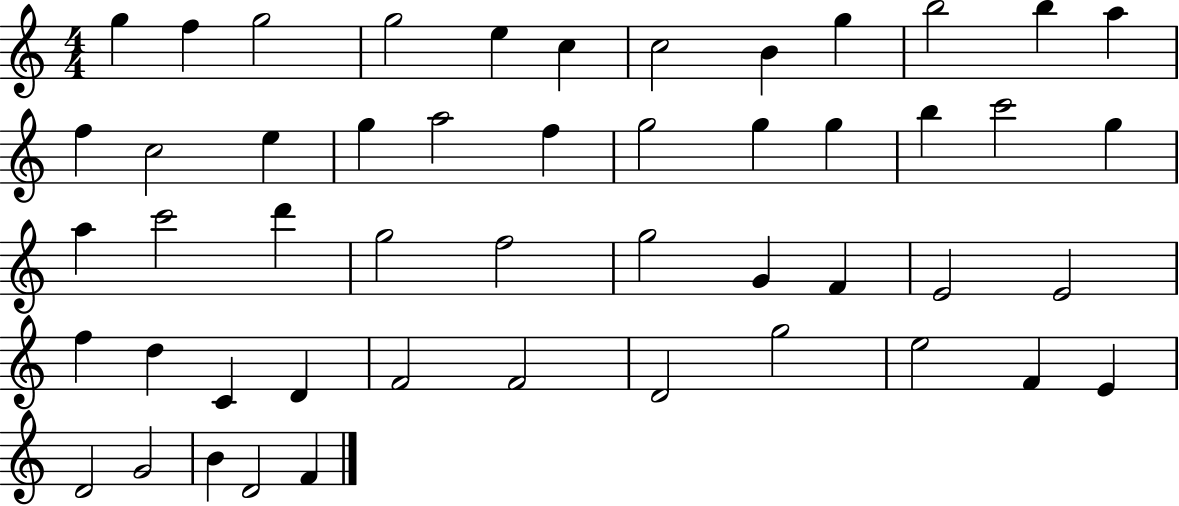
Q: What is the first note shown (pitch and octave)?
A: G5